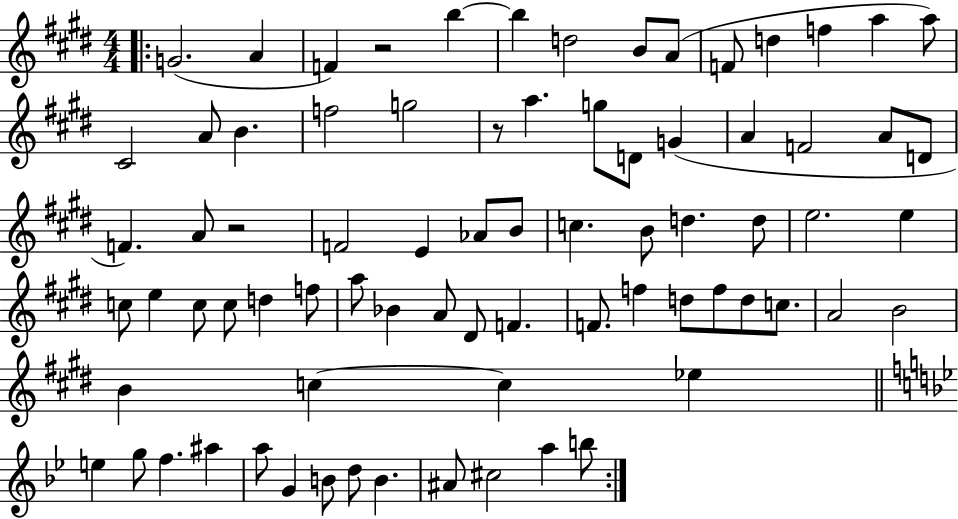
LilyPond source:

{
  \clef treble
  \numericTimeSignature
  \time 4/4
  \key e \major
  \repeat volta 2 { \bar ".|:" g'2.( a'4 | f'4) r2 b''4~ | b''4 d''2 b'8 a'8( | f'8 d''4 f''4 a''4 a''8) | \break cis'2 a'8 b'4. | f''2 g''2 | r8 a''4. g''8 d'8 g'4( | a'4 f'2 a'8 d'8 | \break f'4.) a'8 r2 | f'2 e'4 aes'8 b'8 | c''4. b'8 d''4. d''8 | e''2. e''4 | \break c''8 e''4 c''8 c''8 d''4 f''8 | a''8 bes'4 a'8 dis'8 f'4. | f'8. f''4 d''8 f''8 d''8 c''8. | a'2 b'2 | \break b'4 c''4~ c''4 ees''4 | \bar "||" \break \key bes \major e''4 g''8 f''4. ais''4 | a''8 g'4 b'8 d''8 b'4. | ais'8 cis''2 a''4 b''8 | }
}